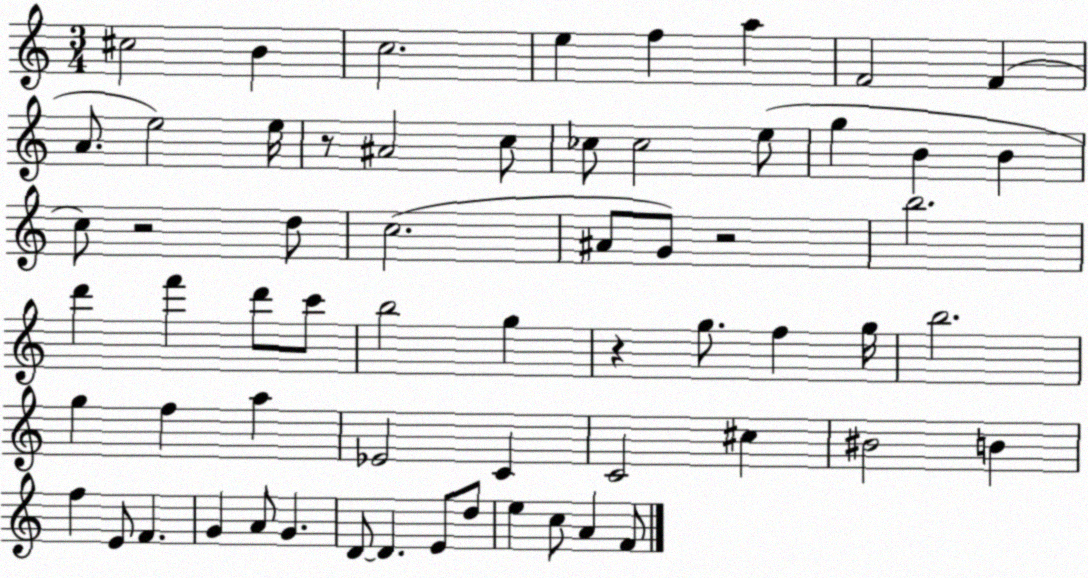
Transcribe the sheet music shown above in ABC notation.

X:1
T:
M:3/4
L:1/8
K:C
^c4 B2 | c6 | e2 f2 a2 | F4 (F2 |
A3/2 e4) e/2 | z ^A4 c | _c _c4 (e | g2 B2 B2 |
c) z4 d | (c6 | ^A G) z4 | b6 |
d'2 f'2 d' c' | b4 g2 | z2 g3/2 f2 g/2 | b6 |
g2 f2 a2 | _E4 C2 | C4 ^c2 | ^B4 =B2 |
f2 E F3 | G2 A G3 | D- D3 E d | e2 c A2 F |]